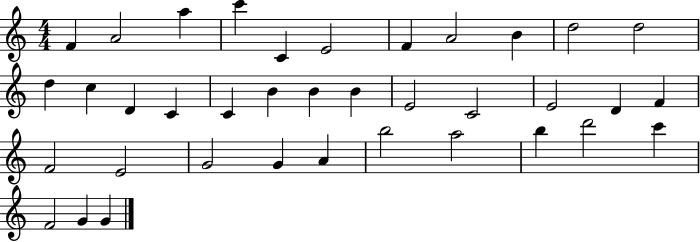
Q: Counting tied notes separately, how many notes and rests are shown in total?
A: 37